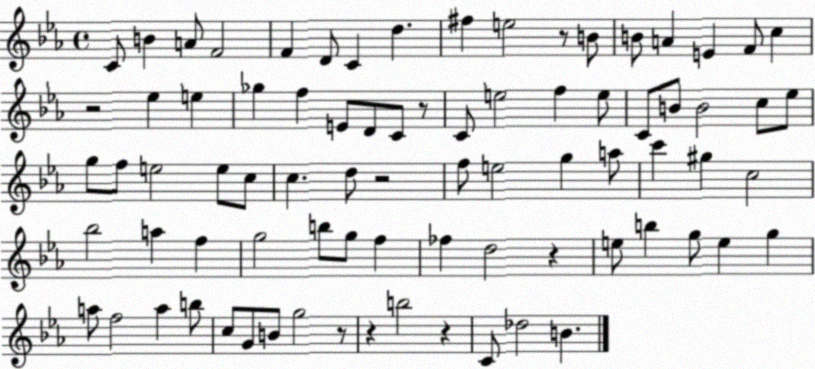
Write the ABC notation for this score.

X:1
T:
M:C
L:1/8
K:Eb
C =B2 =A F4 | F2 D C2 d3 | ^f2 =e4 z =B | =B =A2 =E2 F c2 |
z4 e2 =e2 | _g2 f2 =E D C z | C =e4 f2 =e | C =B =B4 c e |
g f =e4 =e c | c3 d z4 | f =e4 g2 =a | c'2 ^g2 c4 |
b4 =a2 f2 | g4 =b g f2 | _f2 d4 z2 | =e =b2 g =e2 g2 |
=a f4 =a2 =b | c G =B g4 z | z2 =b4 z2 | C _d4 =B3 |]